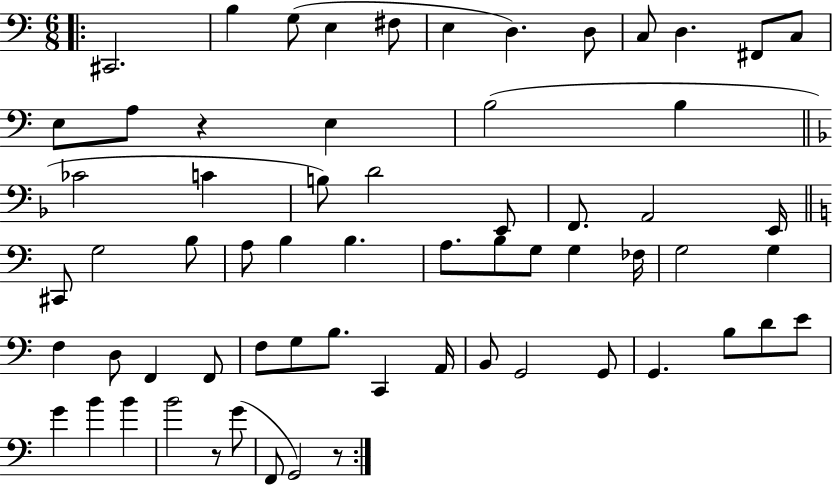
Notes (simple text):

C#2/h. B3/q G3/e E3/q F#3/e E3/q D3/q. D3/e C3/e D3/q. F#2/e C3/e E3/e A3/e R/q E3/q B3/h B3/q Cb4/h C4/q B3/e D4/h E2/e F2/e. A2/h E2/s C#2/e G3/h B3/e A3/e B3/q B3/q. A3/e. B3/e G3/e G3/q Fb3/s G3/h G3/q F3/q D3/e F2/q F2/e F3/e G3/e B3/e. C2/q A2/s B2/e G2/h G2/e G2/q. B3/e D4/e E4/e G4/q B4/q B4/q B4/h R/e G4/e F2/e G2/h R/e